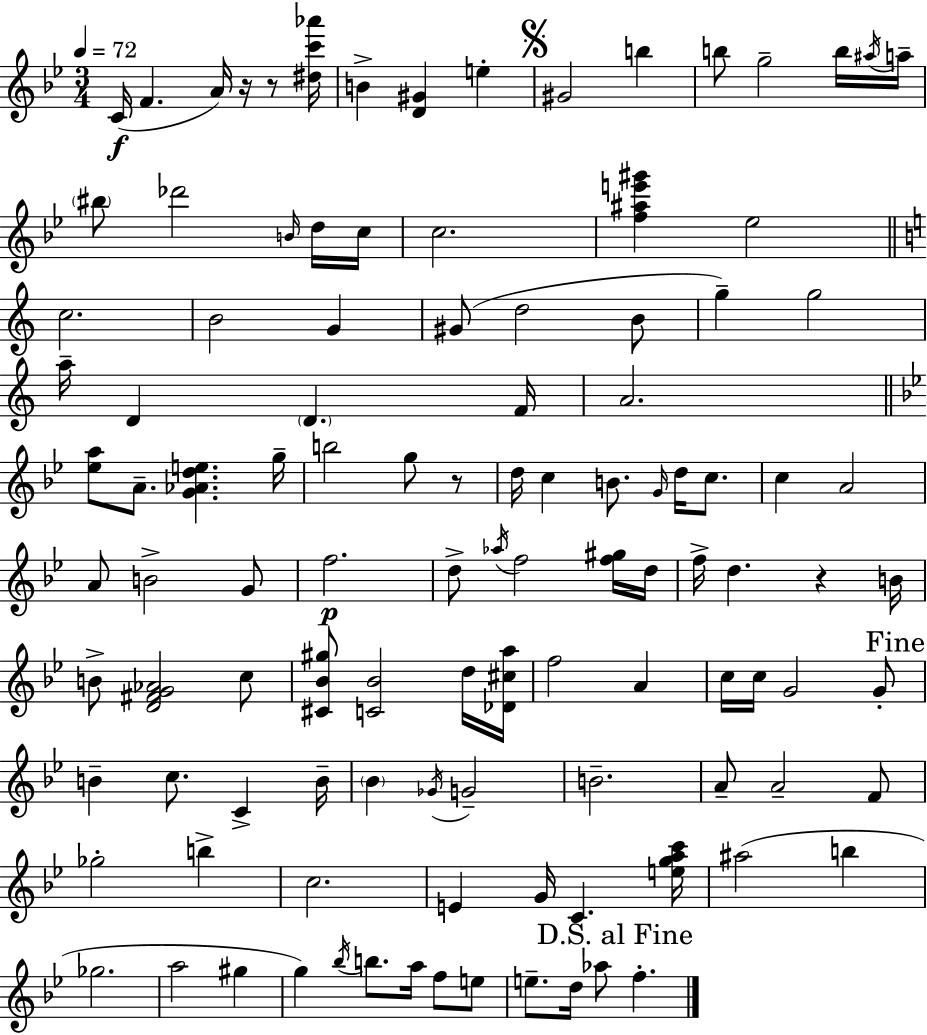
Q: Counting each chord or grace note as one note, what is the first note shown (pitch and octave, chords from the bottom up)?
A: C4